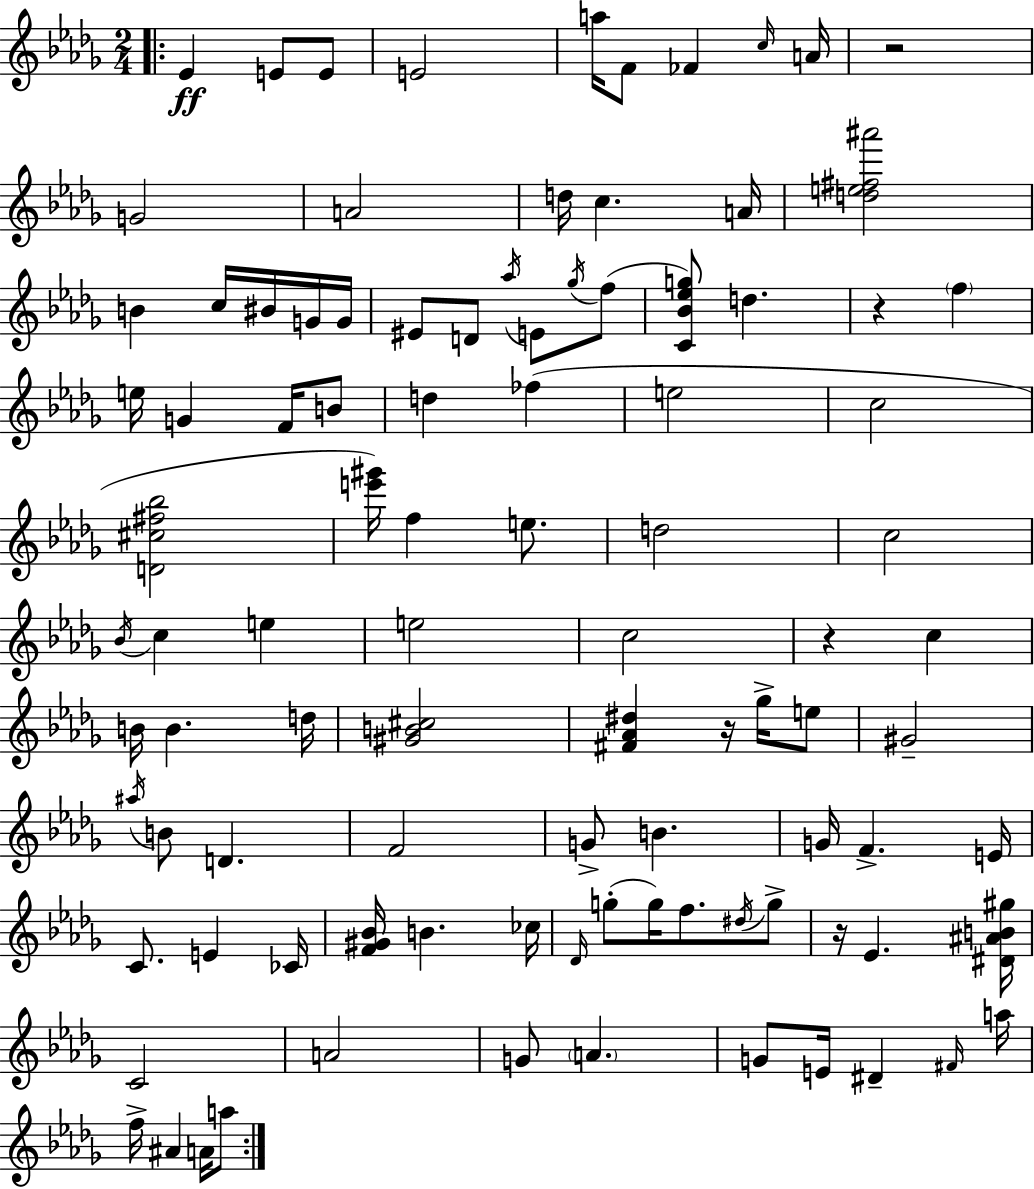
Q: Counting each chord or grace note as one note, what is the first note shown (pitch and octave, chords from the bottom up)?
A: Eb4